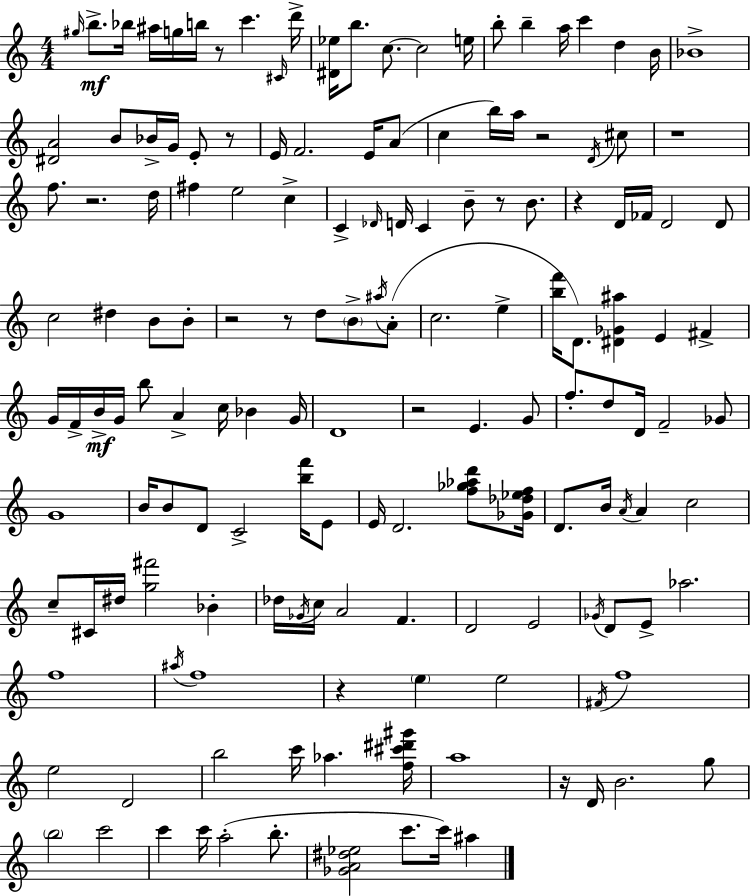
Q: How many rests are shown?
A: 12